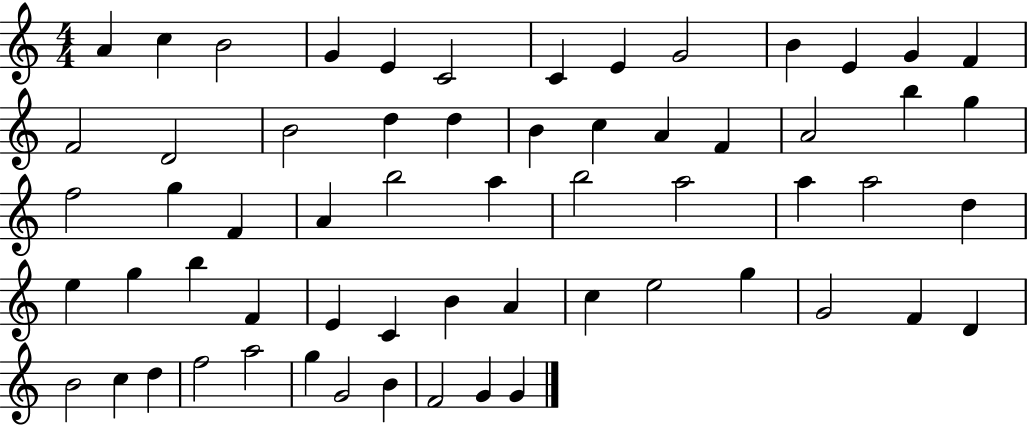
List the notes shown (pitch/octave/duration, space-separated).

A4/q C5/q B4/h G4/q E4/q C4/h C4/q E4/q G4/h B4/q E4/q G4/q F4/q F4/h D4/h B4/h D5/q D5/q B4/q C5/q A4/q F4/q A4/h B5/q G5/q F5/h G5/q F4/q A4/q B5/h A5/q B5/h A5/h A5/q A5/h D5/q E5/q G5/q B5/q F4/q E4/q C4/q B4/q A4/q C5/q E5/h G5/q G4/h F4/q D4/q B4/h C5/q D5/q F5/h A5/h G5/q G4/h B4/q F4/h G4/q G4/q